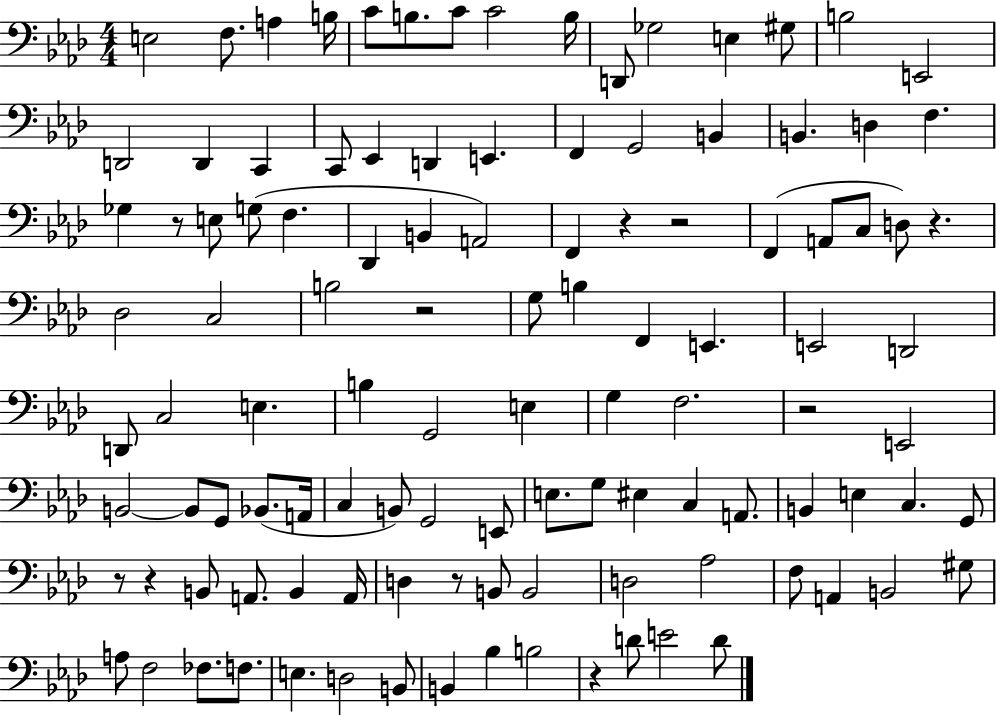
{
  \clef bass
  \numericTimeSignature
  \time 4/4
  \key aes \major
  e2 f8. a4 b16 | c'8 b8. c'8 c'2 b16 | d,8 ges2 e4 gis8 | b2 e,2 | \break d,2 d,4 c,4 | c,8 ees,4 d,4 e,4. | f,4 g,2 b,4 | b,4. d4 f4. | \break ges4 r8 e8 g8( f4. | des,4 b,4 a,2) | f,4 r4 r2 | f,4( a,8 c8 d8) r4. | \break des2 c2 | b2 r2 | g8 b4 f,4 e,4. | e,2 d,2 | \break d,8 c2 e4. | b4 g,2 e4 | g4 f2. | r2 e,2 | \break b,2~ b,8 g,8 bes,8.( a,16 | c4 b,8) g,2 e,8 | e8. g8 eis4 c4 a,8. | b,4 e4 c4. g,8 | \break r8 r4 b,8 a,8. b,4 a,16 | d4 r8 b,8 b,2 | d2 aes2 | f8 a,4 b,2 gis8 | \break a8 f2 fes8. f8. | e4. d2 b,8 | b,4 bes4 b2 | r4 d'8 e'2 d'8 | \break \bar "|."
}